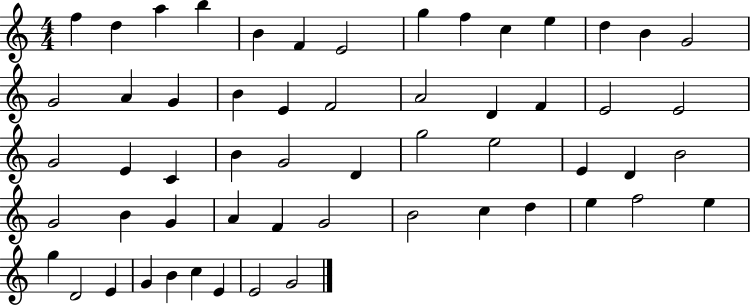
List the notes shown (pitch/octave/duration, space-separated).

F5/q D5/q A5/q B5/q B4/q F4/q E4/h G5/q F5/q C5/q E5/q D5/q B4/q G4/h G4/h A4/q G4/q B4/q E4/q F4/h A4/h D4/q F4/q E4/h E4/h G4/h E4/q C4/q B4/q G4/h D4/q G5/h E5/h E4/q D4/q B4/h G4/h B4/q G4/q A4/q F4/q G4/h B4/h C5/q D5/q E5/q F5/h E5/q G5/q D4/h E4/q G4/q B4/q C5/q E4/q E4/h G4/h